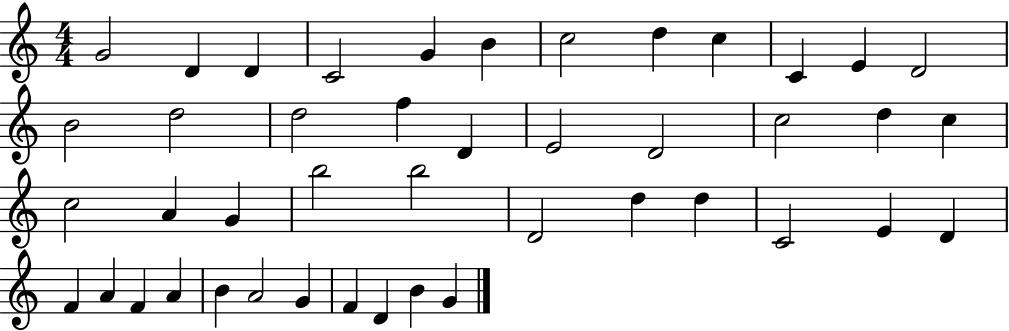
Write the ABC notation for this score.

X:1
T:
M:4/4
L:1/8
K:C
G4 D2 D2 | C4 G2 B2 | c4 d2 c2 | C2 E2 D4 |
B4 d4 | d4 f2 D2 | E4 D4 | c4 d2 c2 |
c4 A2 G2 | b4 b4 | D4 d2 d2 | C4 E2 D2 |
F2 A2 F2 A2 | B2 A4 G2 | F2 D2 B2 G2 |]